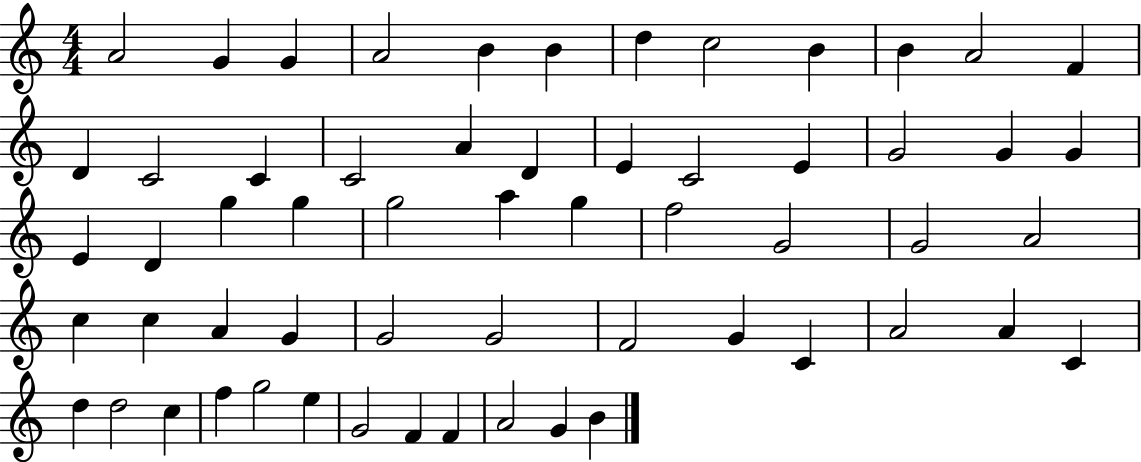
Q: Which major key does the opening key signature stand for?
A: C major